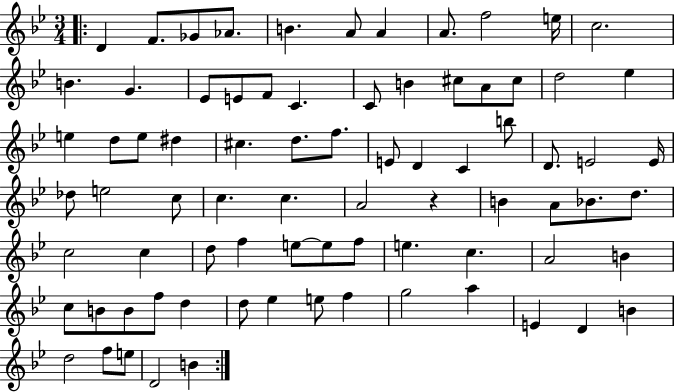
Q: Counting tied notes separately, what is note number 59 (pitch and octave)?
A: B4